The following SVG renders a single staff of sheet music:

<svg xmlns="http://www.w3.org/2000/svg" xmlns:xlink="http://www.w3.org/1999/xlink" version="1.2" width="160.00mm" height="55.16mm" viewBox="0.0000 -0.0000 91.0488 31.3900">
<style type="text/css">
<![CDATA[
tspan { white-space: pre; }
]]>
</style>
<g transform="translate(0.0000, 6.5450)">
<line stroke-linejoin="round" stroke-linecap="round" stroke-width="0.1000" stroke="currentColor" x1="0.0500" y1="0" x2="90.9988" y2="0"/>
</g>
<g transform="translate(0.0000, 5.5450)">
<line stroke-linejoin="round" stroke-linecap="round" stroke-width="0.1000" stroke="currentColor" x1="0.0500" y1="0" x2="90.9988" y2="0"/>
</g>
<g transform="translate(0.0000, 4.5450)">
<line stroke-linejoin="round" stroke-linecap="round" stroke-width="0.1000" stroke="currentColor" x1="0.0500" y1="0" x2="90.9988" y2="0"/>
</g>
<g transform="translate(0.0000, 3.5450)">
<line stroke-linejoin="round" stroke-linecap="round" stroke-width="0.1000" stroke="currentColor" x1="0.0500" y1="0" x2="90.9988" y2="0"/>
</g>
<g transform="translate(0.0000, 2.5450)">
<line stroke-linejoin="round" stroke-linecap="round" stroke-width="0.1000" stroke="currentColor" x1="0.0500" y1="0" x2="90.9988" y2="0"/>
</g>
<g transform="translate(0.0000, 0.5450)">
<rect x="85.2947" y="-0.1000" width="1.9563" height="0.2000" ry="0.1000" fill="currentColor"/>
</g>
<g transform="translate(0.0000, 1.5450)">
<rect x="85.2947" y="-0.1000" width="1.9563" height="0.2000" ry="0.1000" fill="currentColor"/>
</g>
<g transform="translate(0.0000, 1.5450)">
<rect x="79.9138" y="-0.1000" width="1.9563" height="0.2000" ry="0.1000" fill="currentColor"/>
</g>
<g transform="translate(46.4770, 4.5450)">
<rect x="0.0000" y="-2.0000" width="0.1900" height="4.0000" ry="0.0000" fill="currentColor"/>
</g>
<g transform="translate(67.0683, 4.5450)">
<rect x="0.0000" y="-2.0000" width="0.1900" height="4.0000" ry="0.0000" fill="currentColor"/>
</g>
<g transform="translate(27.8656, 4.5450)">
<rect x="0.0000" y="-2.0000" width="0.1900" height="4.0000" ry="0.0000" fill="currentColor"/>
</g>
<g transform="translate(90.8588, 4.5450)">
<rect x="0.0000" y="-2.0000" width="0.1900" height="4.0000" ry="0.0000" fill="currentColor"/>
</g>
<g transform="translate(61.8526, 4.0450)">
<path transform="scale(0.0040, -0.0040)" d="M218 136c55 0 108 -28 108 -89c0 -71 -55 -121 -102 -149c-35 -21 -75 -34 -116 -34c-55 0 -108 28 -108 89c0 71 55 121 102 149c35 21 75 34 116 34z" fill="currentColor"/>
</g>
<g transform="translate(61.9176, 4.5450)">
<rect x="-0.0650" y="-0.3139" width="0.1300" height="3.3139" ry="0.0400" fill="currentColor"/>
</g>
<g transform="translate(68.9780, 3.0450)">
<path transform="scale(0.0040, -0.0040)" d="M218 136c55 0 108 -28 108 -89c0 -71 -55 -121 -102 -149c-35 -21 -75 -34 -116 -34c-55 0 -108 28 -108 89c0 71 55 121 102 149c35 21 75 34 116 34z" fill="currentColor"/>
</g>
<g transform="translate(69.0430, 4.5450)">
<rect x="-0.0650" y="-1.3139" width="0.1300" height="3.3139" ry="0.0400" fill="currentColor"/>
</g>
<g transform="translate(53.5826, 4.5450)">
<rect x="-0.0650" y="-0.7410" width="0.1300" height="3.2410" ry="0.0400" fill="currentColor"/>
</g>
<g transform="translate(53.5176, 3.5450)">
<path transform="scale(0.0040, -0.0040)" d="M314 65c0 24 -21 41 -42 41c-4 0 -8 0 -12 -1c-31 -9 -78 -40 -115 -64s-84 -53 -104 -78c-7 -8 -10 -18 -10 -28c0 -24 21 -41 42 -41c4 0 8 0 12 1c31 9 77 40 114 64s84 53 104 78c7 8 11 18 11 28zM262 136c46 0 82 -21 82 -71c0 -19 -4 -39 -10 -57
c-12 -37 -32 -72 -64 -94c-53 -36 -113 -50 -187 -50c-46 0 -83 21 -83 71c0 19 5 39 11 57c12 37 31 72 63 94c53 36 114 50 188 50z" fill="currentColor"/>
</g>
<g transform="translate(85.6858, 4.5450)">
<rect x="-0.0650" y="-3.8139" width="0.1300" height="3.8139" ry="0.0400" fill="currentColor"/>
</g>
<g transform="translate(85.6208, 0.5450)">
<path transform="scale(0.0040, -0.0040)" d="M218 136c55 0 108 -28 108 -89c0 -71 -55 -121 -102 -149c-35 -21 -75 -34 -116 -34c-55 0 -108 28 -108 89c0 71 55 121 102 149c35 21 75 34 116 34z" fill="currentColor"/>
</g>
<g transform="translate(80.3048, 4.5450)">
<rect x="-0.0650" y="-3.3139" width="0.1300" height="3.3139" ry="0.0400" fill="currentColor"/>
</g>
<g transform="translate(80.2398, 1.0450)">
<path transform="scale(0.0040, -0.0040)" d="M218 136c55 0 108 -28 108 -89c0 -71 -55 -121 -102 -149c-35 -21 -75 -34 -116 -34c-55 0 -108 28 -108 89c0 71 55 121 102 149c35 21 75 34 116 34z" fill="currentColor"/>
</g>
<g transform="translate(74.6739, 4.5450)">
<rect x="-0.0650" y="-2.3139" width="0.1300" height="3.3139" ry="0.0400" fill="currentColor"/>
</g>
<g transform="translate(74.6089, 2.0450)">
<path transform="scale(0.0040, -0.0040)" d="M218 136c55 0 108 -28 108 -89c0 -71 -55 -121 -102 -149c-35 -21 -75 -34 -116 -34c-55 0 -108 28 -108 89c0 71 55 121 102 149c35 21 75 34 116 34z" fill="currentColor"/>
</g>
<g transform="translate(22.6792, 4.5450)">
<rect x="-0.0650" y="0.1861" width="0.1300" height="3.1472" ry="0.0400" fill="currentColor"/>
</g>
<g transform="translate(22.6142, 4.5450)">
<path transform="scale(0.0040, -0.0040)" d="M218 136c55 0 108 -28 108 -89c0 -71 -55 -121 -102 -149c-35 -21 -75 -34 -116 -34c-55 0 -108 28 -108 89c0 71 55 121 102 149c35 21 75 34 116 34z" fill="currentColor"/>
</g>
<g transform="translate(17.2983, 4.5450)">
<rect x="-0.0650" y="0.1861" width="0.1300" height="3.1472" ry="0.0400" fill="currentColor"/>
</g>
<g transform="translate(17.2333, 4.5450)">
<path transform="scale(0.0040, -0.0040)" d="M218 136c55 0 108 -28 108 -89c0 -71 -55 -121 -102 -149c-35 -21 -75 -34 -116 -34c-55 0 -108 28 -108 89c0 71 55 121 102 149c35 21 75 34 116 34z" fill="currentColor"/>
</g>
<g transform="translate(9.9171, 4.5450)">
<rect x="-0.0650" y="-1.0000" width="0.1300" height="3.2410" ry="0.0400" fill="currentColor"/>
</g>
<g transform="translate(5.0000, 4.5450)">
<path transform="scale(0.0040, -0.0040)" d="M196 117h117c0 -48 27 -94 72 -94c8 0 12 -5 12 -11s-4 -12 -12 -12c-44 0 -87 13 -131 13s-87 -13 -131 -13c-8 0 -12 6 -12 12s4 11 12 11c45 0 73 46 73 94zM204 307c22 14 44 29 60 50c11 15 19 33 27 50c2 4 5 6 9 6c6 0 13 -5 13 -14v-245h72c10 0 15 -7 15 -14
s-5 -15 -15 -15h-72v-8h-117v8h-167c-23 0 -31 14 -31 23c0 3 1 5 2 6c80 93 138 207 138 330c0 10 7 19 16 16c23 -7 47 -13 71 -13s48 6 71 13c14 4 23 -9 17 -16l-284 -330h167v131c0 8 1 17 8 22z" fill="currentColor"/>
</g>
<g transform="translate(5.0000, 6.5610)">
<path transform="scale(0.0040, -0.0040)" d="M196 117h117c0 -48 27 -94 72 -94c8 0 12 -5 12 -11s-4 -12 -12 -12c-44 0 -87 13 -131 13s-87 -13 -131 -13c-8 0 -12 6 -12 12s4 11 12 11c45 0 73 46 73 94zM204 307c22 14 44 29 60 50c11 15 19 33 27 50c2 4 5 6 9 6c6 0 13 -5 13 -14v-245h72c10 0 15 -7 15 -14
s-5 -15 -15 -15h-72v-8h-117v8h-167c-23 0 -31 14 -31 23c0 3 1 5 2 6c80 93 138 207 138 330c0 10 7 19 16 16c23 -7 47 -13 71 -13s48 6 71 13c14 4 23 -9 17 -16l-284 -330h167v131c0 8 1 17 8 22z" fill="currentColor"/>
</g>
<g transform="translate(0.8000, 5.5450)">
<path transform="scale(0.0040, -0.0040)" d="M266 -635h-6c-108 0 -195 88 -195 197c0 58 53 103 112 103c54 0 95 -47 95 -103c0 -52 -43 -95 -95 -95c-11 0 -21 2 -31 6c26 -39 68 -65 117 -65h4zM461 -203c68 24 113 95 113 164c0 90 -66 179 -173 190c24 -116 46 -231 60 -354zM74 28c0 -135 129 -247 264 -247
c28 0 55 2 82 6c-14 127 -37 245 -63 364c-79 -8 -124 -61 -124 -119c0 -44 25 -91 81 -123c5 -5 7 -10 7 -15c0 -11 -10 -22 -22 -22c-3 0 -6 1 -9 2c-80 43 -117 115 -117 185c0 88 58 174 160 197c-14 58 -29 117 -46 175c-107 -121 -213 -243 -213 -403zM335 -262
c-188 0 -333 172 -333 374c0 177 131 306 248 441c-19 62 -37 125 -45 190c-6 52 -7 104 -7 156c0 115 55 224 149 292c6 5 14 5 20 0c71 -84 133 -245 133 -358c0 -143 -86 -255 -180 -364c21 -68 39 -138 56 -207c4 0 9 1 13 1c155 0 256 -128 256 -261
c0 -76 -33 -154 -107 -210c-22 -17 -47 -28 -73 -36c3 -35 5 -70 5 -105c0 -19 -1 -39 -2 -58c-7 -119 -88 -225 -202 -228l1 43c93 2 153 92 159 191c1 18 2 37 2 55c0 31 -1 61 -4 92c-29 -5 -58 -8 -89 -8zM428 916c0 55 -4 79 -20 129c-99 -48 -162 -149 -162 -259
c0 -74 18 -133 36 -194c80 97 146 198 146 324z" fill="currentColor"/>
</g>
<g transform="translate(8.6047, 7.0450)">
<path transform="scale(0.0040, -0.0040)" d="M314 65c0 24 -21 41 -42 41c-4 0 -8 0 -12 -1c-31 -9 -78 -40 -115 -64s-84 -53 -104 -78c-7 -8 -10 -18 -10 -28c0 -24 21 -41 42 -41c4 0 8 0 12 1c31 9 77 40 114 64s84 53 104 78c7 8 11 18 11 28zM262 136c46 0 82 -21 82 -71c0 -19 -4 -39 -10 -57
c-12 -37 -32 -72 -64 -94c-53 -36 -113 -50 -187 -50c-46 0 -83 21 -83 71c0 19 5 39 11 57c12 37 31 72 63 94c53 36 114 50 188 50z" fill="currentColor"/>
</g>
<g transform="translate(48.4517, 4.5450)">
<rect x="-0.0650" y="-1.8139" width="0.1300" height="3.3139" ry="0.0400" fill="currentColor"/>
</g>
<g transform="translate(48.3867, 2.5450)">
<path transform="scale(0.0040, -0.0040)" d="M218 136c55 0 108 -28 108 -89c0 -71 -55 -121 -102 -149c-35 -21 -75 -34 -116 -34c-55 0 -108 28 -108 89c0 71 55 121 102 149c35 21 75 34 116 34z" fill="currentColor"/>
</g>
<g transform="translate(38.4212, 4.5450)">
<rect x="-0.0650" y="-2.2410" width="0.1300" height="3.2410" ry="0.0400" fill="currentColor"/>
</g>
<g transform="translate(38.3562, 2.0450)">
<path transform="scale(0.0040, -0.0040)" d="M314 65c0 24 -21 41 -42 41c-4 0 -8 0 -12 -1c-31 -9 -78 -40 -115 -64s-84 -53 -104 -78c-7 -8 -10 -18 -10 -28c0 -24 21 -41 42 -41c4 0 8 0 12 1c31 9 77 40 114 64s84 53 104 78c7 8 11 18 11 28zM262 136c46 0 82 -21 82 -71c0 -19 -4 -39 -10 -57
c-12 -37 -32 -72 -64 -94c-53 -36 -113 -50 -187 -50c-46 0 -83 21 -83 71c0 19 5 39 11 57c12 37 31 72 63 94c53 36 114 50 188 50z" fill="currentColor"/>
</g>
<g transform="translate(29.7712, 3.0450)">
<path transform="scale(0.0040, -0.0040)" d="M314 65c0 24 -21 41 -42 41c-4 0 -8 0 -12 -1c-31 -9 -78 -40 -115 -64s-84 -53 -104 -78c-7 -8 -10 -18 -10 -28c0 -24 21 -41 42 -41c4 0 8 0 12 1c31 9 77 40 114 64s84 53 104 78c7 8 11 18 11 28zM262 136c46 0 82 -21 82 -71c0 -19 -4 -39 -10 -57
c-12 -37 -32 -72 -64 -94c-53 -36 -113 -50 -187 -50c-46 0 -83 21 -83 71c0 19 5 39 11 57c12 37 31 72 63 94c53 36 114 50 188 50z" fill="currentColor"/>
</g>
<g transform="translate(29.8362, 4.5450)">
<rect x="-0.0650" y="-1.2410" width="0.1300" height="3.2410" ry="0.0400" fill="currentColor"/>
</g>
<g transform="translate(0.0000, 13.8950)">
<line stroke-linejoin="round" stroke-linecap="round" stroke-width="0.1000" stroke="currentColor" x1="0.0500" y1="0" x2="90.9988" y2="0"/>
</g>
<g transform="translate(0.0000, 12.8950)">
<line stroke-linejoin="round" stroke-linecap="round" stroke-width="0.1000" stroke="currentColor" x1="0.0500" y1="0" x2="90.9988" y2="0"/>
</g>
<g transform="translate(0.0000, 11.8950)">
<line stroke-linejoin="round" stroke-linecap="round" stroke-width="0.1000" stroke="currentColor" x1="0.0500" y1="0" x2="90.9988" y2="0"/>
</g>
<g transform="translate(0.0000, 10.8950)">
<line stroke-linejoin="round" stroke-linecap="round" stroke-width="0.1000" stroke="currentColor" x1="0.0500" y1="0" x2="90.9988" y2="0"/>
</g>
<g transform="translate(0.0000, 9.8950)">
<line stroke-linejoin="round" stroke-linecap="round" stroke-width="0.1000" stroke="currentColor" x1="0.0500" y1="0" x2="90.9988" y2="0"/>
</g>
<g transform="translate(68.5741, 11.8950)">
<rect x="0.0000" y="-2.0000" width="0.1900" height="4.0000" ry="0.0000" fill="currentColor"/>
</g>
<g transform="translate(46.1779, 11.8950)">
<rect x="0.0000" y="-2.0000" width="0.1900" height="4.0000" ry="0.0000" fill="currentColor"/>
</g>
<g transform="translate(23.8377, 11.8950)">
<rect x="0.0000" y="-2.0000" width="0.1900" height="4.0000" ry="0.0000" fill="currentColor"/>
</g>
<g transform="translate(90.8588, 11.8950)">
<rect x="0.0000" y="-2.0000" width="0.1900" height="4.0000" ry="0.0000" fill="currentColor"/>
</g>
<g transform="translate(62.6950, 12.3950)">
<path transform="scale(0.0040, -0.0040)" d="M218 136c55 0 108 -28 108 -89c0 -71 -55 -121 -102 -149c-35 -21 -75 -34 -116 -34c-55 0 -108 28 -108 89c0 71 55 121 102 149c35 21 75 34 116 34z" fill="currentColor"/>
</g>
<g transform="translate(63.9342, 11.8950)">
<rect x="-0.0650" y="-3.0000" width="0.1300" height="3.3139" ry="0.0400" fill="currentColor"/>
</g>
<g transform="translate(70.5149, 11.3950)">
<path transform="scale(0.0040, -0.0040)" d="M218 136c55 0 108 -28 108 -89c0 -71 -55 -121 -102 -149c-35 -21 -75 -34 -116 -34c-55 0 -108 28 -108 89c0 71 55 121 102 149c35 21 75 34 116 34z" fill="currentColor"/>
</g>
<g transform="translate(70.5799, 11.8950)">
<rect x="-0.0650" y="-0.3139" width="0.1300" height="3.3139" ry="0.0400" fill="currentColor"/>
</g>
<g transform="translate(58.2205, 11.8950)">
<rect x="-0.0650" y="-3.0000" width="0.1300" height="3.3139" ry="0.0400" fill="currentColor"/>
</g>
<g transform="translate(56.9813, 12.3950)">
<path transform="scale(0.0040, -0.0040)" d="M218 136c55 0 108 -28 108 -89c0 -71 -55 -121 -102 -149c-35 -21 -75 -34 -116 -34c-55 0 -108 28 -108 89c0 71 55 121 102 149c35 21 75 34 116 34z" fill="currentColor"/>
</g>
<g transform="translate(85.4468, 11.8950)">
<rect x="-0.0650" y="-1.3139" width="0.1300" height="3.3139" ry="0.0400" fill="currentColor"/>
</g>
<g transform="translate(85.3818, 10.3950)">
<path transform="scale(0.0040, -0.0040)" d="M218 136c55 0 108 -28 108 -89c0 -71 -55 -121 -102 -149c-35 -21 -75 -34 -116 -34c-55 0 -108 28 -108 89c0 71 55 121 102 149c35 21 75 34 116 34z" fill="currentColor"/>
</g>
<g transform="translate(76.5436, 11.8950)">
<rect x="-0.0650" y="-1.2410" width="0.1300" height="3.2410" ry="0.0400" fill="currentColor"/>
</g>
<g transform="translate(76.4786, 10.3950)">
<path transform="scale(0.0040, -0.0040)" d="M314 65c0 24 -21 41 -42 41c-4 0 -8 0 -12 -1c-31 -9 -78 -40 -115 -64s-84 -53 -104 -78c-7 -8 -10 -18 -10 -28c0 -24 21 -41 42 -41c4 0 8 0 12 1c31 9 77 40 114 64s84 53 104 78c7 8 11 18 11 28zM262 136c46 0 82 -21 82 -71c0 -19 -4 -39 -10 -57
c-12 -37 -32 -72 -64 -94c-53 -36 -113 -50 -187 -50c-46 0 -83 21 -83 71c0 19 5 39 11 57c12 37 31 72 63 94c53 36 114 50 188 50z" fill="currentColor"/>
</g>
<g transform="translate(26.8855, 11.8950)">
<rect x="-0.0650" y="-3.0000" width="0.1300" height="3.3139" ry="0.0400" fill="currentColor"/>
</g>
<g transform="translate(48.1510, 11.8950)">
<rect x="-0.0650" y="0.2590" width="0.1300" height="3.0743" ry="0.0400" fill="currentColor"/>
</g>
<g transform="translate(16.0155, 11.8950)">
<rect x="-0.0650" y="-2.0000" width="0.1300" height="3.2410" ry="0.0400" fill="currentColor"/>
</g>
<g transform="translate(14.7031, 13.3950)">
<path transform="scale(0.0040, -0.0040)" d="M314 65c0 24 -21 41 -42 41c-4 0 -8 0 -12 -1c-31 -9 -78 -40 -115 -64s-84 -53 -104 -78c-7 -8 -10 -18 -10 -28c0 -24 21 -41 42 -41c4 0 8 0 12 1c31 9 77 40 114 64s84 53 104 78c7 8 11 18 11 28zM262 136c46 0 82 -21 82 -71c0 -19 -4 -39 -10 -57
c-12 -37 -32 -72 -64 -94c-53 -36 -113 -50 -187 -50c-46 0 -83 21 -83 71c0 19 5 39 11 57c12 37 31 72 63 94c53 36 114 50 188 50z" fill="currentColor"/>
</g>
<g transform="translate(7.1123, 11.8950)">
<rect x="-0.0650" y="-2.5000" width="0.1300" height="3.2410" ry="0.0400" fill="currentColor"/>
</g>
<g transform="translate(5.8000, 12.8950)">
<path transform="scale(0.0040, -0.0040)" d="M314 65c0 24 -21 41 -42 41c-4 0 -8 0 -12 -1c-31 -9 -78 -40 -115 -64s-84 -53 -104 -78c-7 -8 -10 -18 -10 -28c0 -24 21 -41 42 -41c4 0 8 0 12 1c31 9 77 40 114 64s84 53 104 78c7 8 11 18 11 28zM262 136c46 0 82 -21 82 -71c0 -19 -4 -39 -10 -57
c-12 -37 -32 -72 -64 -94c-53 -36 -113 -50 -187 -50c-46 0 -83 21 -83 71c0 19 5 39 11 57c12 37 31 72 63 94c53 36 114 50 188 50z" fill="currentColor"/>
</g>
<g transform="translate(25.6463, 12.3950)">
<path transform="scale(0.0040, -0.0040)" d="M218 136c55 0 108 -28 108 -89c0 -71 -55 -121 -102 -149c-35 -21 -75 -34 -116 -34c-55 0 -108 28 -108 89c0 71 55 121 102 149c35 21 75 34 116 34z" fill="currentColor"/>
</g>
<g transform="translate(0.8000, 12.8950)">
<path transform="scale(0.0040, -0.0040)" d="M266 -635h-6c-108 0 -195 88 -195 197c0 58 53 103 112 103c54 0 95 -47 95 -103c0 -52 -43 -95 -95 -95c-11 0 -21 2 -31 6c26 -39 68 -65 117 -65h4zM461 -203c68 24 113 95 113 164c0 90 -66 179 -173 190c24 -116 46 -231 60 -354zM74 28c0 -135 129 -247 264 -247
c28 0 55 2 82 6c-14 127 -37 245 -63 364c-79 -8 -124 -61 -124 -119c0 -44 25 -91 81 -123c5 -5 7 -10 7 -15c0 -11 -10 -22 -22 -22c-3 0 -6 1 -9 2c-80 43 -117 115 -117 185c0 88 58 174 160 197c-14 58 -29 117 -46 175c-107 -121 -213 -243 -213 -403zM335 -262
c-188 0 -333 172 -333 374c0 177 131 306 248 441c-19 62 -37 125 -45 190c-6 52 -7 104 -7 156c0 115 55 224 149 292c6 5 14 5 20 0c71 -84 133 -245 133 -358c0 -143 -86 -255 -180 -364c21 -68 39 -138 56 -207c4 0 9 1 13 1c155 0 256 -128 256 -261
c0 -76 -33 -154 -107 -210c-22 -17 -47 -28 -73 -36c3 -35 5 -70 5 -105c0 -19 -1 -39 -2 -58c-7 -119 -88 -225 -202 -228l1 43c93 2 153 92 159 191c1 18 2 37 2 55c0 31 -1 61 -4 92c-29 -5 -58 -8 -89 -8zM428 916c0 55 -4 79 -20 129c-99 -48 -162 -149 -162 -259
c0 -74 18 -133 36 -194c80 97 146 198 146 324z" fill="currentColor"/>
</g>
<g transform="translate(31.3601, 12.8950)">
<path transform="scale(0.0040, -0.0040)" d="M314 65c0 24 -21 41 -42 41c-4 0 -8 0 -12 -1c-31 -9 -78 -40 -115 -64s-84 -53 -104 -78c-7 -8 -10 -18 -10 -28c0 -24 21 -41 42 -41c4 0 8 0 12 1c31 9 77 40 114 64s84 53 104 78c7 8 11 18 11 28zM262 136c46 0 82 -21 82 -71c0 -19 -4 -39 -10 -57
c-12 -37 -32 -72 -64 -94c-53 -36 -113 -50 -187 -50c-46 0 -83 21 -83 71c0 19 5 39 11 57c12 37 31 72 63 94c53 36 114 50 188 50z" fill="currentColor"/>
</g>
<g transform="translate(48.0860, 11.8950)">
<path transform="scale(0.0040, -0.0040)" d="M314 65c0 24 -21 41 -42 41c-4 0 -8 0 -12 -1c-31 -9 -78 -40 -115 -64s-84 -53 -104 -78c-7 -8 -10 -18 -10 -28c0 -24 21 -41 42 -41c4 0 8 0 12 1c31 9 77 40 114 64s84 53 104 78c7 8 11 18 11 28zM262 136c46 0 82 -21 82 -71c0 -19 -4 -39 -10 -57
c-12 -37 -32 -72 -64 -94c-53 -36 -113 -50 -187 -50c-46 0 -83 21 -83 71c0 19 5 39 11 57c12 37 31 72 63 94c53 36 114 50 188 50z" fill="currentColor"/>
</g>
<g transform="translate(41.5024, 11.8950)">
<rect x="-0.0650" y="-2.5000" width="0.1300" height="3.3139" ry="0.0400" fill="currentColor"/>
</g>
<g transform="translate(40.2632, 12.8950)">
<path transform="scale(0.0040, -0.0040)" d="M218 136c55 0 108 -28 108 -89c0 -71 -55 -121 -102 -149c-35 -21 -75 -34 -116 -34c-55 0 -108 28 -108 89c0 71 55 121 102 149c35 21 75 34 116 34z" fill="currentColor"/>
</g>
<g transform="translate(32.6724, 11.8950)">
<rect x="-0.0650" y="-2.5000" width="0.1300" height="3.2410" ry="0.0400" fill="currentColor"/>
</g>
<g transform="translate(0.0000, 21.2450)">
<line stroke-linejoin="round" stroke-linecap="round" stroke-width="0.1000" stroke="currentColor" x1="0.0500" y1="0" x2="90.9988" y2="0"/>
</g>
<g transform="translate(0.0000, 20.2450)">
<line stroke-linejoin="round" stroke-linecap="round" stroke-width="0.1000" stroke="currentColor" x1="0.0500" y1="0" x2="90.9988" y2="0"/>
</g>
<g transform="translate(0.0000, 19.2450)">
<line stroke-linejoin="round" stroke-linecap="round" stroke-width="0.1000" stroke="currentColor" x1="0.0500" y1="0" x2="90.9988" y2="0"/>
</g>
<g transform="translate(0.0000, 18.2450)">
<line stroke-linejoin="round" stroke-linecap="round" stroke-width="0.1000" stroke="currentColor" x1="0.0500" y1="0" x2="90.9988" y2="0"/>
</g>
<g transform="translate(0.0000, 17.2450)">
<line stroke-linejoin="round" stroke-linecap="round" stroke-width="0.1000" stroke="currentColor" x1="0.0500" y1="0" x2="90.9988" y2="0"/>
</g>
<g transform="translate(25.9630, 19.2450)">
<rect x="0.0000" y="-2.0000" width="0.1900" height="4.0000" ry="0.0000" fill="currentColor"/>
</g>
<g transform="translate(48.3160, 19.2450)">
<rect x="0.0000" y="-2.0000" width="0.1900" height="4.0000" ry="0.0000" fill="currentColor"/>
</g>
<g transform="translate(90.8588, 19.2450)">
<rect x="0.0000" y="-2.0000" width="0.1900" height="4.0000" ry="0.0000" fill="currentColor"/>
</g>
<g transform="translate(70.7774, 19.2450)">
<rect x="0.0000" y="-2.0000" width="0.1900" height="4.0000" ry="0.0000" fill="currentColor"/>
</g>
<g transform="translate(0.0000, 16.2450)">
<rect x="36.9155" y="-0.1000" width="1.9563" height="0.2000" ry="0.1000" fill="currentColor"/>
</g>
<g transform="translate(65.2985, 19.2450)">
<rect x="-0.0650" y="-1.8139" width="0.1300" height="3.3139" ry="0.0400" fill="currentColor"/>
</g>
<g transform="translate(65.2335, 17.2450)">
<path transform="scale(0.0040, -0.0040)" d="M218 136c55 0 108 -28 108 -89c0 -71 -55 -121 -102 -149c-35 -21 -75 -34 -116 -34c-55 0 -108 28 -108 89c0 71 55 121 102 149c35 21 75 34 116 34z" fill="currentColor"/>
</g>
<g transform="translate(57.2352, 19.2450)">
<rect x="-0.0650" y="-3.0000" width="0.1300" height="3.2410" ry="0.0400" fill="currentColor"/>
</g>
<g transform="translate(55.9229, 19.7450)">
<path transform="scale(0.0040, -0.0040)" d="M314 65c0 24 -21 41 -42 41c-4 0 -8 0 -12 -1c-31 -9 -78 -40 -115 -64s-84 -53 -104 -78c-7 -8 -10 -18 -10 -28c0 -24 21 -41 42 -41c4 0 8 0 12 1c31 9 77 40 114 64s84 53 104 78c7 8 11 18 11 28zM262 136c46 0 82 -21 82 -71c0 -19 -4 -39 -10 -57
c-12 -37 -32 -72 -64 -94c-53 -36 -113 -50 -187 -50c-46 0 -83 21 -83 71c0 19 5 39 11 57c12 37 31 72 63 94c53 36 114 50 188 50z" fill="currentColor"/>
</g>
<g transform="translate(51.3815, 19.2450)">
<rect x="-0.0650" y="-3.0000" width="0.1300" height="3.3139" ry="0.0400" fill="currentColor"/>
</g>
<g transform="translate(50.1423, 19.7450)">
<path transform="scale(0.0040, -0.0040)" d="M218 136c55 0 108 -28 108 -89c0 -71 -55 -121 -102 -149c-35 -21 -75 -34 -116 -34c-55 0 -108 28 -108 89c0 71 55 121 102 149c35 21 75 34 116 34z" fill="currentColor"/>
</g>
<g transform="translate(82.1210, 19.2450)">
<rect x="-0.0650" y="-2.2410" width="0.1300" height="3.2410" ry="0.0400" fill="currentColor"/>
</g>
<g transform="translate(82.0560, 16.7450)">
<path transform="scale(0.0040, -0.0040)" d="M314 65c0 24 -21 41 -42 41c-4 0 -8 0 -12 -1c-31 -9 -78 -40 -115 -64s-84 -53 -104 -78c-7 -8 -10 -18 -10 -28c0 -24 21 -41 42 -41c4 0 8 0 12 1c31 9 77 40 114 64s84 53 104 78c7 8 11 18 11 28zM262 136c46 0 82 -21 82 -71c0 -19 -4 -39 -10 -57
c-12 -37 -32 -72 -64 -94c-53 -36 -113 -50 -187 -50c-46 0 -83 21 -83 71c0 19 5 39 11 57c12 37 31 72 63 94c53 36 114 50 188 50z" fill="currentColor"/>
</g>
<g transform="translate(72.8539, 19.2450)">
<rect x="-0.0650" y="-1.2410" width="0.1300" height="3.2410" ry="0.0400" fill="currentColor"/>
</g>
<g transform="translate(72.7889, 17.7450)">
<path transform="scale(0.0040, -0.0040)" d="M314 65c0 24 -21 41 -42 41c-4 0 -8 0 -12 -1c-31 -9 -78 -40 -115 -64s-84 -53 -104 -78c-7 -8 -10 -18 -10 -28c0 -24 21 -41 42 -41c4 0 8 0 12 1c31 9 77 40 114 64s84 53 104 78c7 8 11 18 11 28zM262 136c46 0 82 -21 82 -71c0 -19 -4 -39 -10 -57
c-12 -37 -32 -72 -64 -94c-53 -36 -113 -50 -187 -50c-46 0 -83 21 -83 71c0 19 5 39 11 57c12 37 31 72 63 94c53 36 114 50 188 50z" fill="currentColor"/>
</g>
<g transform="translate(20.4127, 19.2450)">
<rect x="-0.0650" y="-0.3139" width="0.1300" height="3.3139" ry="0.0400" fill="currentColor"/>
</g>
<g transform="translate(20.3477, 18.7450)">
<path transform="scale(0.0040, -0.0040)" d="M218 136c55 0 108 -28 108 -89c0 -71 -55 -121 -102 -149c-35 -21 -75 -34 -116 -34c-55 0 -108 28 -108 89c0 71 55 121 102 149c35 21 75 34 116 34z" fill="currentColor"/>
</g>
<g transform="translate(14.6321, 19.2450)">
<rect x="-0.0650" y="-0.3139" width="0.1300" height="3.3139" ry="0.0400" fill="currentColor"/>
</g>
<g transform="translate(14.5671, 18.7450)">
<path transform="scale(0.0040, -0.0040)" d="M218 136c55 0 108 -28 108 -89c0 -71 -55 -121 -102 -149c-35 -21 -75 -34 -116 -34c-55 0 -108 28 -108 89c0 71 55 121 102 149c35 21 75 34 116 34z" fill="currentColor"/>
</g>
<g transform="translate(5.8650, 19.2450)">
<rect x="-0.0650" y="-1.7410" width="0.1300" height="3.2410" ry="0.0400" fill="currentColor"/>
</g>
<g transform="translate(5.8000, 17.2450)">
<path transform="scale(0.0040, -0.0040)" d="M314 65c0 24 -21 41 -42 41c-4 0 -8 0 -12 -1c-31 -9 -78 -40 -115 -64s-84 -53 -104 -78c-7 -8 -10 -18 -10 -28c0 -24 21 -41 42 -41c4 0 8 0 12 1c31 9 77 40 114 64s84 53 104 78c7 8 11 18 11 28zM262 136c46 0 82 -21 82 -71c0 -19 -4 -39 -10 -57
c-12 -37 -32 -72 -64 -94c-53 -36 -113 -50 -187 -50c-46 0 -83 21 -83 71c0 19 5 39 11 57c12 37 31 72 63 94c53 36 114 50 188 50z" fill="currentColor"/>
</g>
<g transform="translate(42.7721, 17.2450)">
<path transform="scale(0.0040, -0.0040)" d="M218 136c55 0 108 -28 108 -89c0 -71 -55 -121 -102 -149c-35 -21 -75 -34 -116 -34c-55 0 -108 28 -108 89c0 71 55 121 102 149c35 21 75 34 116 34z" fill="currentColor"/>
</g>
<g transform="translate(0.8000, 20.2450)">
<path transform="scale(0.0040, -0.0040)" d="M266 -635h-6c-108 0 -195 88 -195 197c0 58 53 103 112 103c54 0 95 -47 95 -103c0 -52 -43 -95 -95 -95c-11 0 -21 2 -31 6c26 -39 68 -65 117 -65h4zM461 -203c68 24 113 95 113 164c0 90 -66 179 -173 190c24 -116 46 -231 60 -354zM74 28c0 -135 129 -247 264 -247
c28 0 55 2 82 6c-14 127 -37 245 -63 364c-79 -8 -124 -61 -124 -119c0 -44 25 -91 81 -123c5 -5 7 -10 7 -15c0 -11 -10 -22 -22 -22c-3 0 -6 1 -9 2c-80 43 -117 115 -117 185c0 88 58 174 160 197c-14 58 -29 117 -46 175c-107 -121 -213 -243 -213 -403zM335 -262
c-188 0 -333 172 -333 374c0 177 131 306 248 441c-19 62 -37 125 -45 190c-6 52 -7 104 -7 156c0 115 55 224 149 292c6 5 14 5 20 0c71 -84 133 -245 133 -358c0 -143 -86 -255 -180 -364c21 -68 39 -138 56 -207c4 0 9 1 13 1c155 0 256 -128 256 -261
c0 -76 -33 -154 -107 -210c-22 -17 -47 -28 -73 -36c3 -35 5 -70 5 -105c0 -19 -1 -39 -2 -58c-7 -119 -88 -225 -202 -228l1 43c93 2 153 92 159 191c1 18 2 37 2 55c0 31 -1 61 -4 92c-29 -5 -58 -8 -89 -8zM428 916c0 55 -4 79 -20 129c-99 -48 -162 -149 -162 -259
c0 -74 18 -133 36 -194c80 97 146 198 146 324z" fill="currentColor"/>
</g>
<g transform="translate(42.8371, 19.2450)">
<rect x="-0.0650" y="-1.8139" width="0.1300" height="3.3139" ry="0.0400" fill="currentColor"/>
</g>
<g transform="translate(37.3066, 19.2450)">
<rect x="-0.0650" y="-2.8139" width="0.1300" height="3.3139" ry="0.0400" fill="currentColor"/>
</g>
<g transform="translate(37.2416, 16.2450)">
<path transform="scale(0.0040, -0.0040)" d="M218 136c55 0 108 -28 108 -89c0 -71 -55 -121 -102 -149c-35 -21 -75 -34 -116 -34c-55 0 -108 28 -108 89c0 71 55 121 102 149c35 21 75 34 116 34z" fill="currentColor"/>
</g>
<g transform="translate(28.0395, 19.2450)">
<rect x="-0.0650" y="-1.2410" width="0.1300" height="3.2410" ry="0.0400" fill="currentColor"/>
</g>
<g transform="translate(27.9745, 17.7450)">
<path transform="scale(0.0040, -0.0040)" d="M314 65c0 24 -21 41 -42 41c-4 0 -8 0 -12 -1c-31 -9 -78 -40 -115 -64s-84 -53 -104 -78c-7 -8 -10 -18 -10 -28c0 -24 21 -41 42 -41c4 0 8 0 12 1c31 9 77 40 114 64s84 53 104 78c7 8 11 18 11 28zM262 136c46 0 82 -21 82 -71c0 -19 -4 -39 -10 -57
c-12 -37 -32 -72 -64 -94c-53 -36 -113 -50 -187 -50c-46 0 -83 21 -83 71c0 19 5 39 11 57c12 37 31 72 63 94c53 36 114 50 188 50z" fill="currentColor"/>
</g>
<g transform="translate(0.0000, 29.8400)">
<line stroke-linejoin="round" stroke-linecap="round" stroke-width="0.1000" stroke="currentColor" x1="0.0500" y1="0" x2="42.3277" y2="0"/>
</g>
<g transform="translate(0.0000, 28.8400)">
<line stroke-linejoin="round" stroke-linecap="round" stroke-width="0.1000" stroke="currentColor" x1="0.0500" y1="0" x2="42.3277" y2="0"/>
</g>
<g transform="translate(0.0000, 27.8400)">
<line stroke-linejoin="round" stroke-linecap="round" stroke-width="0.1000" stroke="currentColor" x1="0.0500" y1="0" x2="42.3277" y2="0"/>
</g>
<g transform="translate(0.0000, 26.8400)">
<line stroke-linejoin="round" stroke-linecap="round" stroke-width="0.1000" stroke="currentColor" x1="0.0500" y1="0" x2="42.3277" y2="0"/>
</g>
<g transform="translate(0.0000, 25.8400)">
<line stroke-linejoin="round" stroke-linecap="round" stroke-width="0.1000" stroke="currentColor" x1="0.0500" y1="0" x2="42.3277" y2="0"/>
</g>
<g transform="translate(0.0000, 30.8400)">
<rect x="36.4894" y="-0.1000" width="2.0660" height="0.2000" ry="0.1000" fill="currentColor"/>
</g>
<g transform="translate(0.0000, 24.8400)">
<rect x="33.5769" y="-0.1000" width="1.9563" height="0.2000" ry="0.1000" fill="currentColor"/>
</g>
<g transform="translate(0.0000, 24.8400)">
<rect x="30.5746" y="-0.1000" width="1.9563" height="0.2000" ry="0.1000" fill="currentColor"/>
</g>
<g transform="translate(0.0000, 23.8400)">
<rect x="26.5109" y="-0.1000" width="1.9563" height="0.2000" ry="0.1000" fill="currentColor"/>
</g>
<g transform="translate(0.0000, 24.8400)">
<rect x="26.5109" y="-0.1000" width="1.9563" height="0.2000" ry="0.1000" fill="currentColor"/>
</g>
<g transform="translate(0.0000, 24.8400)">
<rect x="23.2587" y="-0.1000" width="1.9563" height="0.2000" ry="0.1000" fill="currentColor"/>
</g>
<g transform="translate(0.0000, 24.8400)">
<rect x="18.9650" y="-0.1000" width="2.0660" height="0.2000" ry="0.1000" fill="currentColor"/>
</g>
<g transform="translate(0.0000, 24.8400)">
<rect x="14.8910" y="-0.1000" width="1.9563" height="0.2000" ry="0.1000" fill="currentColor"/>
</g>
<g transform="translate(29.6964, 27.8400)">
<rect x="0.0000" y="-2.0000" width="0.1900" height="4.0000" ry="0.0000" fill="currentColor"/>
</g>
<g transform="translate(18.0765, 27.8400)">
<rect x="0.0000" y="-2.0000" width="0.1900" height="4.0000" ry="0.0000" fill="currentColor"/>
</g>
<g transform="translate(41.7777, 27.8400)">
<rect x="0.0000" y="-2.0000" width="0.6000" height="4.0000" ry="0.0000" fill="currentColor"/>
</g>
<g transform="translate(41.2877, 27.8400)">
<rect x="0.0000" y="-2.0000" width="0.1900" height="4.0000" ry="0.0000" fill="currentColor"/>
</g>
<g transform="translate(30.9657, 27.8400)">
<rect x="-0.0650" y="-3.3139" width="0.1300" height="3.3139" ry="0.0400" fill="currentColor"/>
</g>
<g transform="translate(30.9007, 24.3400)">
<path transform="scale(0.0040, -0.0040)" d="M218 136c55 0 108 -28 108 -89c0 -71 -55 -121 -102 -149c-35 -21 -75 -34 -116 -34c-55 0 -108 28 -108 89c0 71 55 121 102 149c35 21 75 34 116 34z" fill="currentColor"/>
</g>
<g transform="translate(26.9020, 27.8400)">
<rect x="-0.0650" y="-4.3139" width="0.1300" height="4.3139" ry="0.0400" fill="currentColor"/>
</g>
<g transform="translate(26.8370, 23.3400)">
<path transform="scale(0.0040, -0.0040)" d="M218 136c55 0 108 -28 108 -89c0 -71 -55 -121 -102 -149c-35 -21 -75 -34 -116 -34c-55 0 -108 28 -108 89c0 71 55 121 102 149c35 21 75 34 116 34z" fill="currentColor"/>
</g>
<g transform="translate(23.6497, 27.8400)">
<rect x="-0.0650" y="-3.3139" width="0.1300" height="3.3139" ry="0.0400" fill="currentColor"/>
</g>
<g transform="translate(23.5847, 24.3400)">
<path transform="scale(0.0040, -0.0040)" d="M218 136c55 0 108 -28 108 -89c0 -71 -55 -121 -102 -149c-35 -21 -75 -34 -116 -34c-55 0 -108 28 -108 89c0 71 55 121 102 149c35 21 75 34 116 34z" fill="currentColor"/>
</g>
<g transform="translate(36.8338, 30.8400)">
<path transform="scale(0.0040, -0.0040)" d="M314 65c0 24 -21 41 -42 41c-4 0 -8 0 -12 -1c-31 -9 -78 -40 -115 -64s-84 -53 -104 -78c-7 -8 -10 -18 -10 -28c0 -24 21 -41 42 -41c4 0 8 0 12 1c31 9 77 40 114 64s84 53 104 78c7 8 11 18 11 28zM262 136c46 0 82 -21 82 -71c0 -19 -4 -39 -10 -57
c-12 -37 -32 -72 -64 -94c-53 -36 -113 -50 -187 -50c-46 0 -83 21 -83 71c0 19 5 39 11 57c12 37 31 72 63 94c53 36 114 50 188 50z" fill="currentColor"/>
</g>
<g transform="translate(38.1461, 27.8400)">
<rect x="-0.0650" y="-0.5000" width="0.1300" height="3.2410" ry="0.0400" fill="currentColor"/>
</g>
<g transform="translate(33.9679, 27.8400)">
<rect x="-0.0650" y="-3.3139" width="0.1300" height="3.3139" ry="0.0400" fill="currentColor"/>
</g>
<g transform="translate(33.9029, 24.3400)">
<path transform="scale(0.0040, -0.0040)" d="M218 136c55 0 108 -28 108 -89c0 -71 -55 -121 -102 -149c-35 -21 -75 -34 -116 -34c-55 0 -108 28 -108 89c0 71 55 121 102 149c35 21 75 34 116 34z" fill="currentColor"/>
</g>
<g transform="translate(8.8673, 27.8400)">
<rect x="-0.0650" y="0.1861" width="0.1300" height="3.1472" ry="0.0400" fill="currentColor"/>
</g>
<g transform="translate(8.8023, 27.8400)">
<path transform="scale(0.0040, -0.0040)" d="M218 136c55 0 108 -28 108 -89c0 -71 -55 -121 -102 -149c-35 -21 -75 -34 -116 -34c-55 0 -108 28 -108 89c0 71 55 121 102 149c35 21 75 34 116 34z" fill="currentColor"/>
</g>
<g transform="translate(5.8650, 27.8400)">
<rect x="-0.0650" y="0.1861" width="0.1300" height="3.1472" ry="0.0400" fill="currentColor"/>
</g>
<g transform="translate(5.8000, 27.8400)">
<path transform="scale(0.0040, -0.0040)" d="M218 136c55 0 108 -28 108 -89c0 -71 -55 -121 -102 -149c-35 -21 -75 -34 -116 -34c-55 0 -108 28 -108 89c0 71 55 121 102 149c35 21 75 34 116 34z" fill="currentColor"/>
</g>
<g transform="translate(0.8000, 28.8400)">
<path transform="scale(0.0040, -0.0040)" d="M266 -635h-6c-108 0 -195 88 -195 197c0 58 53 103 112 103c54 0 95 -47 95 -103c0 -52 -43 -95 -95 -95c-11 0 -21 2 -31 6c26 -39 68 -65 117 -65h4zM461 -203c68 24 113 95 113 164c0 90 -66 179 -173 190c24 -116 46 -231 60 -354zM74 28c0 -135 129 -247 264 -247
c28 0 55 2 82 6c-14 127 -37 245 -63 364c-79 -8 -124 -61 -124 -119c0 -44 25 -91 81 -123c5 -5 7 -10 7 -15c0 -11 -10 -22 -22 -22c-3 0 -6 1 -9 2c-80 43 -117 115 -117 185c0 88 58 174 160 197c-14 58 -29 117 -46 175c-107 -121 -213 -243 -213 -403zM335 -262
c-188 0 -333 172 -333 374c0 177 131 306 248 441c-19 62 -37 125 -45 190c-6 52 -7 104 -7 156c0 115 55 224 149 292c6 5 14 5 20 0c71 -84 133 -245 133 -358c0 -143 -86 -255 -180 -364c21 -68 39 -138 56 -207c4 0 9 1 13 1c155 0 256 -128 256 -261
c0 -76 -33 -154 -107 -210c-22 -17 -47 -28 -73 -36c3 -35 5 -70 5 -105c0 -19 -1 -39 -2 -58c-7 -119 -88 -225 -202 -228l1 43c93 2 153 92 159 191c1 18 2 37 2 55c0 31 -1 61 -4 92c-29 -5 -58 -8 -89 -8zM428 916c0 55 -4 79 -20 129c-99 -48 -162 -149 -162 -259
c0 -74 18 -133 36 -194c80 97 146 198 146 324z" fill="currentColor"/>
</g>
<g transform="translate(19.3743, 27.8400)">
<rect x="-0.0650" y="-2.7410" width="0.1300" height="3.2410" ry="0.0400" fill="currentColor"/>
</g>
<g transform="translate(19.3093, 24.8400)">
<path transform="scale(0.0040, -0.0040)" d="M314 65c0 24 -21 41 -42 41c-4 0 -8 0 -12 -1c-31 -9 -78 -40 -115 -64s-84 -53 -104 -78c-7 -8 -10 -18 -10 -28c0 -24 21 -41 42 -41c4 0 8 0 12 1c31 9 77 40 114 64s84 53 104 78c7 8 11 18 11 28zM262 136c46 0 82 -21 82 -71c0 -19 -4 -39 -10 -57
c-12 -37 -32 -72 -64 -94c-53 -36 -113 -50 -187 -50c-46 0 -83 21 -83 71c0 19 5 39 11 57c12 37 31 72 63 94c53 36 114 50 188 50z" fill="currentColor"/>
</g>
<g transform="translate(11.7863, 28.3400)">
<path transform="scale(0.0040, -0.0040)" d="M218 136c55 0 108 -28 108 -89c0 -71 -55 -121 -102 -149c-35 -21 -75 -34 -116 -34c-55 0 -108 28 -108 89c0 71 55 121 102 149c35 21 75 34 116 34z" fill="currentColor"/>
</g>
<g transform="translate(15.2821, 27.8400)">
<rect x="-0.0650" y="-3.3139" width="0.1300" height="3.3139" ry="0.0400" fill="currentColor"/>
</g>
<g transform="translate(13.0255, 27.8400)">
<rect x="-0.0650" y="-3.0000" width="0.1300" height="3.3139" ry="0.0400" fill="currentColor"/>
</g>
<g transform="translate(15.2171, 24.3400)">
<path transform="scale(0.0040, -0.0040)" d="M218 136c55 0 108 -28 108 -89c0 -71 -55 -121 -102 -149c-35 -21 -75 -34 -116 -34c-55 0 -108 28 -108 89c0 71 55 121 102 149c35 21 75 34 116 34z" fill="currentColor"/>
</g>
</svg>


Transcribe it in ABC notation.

X:1
T:
M:4/4
L:1/8
K:C
D4 B2 B2 | e4 g4 | f2 d4 c2 | e2 g2 b2 c'2 |
G4 F4 | A2 G4 G2 | B4 A2 A2 | c2 e4 e2 |
f4 c2 c2 | e4 a2 f2 | A2 A4 f2 | e4 g4 |
B2 B2 A2 b2 | a4 b2 d'2 | b2 b2 C4 |]